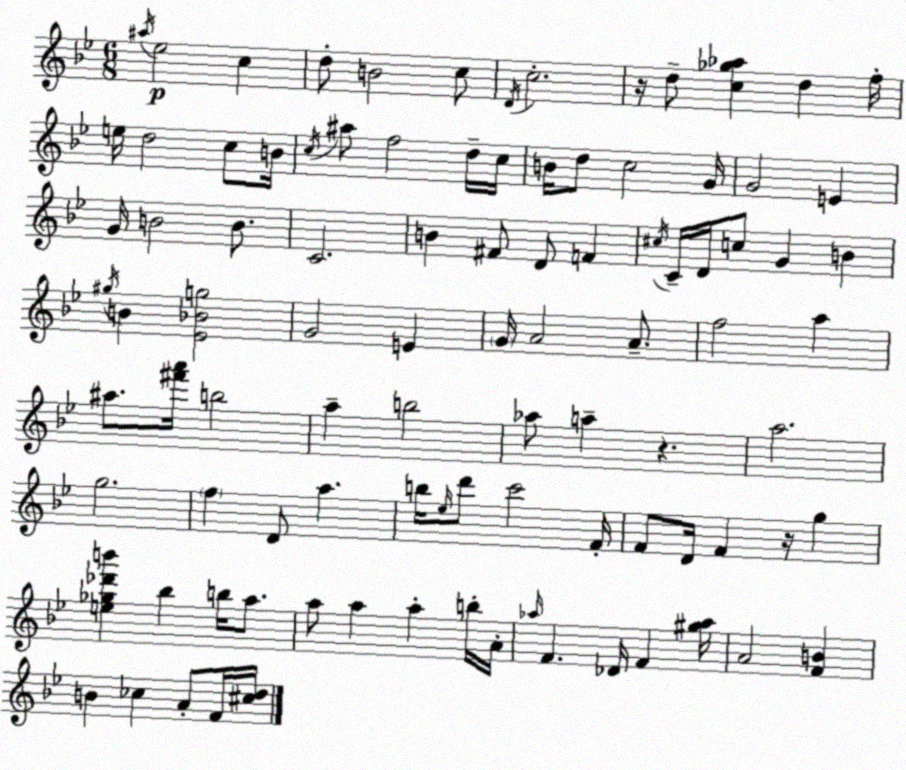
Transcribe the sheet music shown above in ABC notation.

X:1
T:
M:6/8
L:1/8
K:Gm
{/^a/2} !p!e4 c2 | .d =B4 c | {/D/2} .c6 | z/2 !tenuto!d [c_g_a]2 d2 .f/2 |
=e/2 d4 c =B/2 | {/c/2} ^a f4 !tenuto!d/2 c/2 | =B/2 d c4 G/2 | G4 =E2 |
G/2 =B4 =B3/2 | C6 | =B2 ^F D =F2 | {/^c/2} !tenuto!=C/2 D/2 =c G2 =B2 |
{/^g/2} =B2 [E_B=g]4 | G4 =E2 | G/2 A4 !tenuto!A3/2 | f4 a2 |
^a3/2 [^f'=a']/2 =b4 | !tenuto!a2 =b4 | _a !tenuto!=a2 z3 | a6 |
g6 | f2 D a3 | =b/2 {e/2} d' c'4 .F/2 | F D/2 F2 z/2 g2 |
[=e_g_d'=b']2 _b2 =b/2 a3/2 | a a2 .a2 .=b/2 .A/2 | {_a/2} F3 _D/2 F2 [^g_a]/2 | A4 [F=B]2 |
=B2 _c2 .A F/2 [^cd]/2 |]